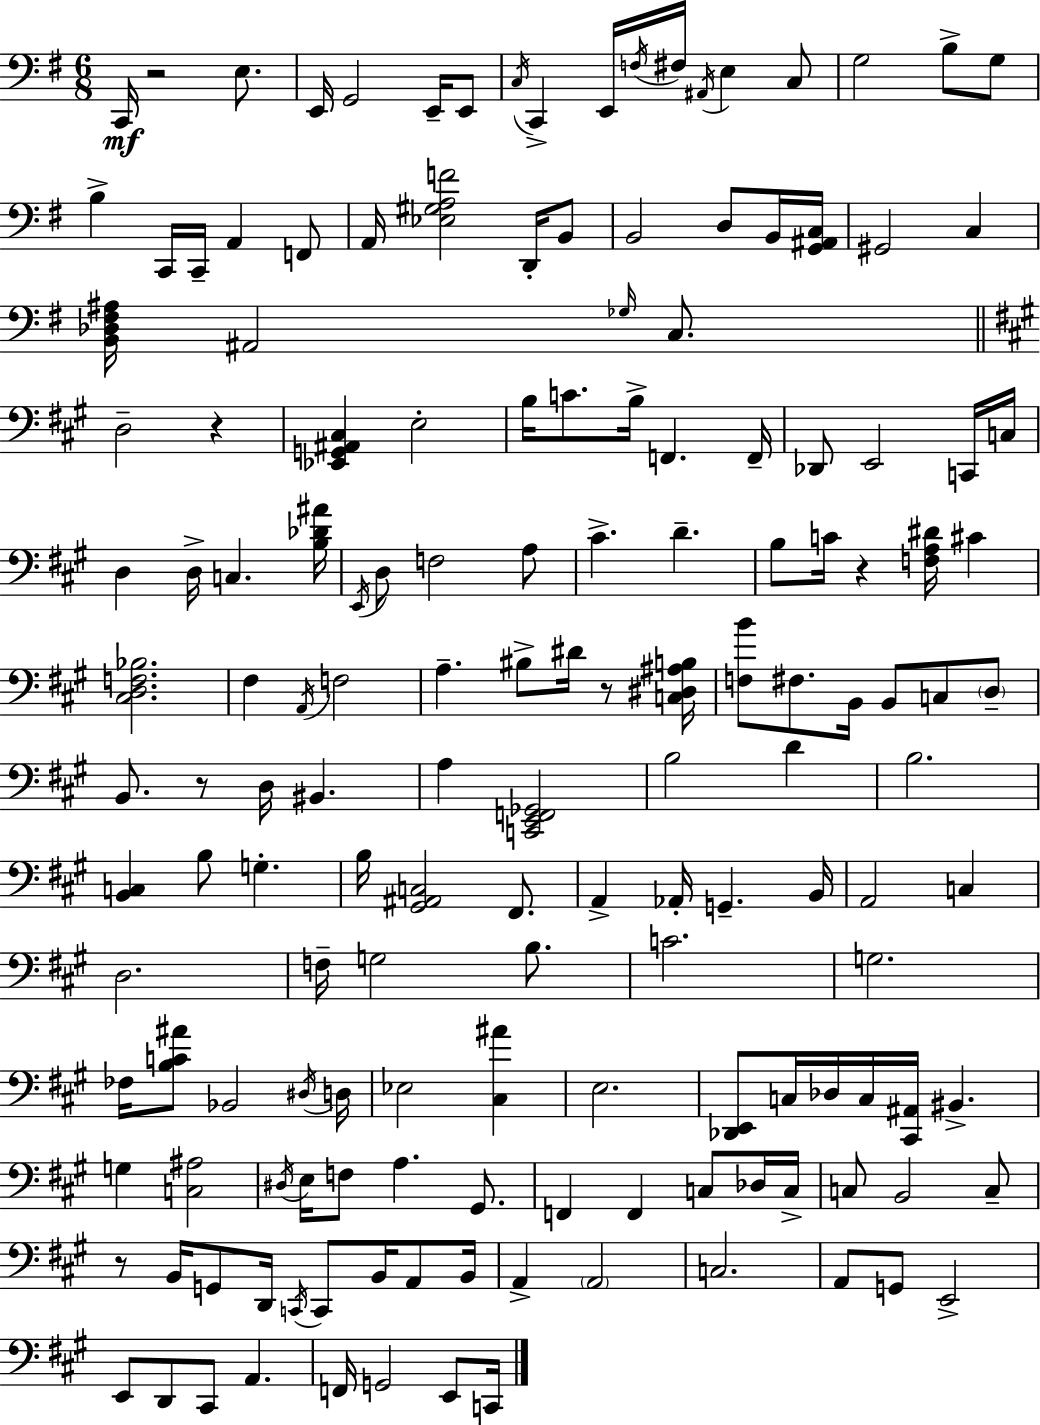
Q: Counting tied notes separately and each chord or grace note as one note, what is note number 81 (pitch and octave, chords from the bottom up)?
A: [C2,E2,F2,Gb2]